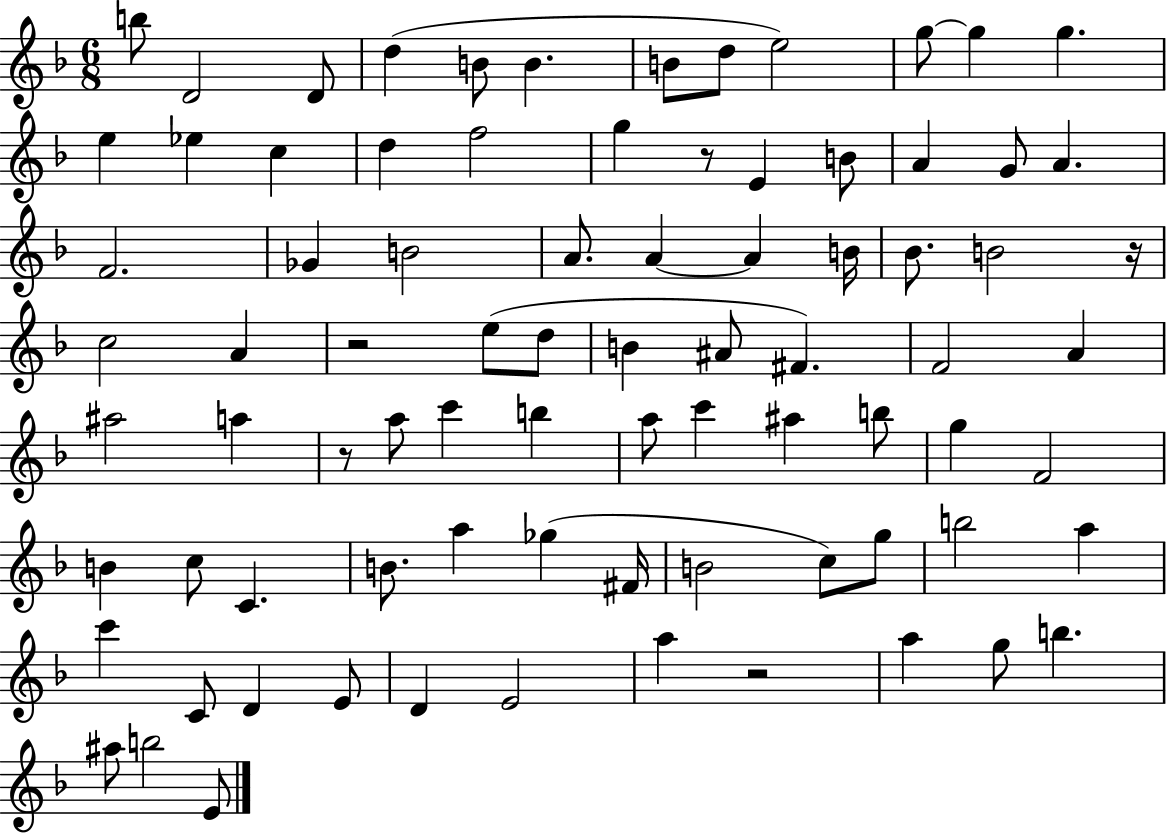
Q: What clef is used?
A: treble